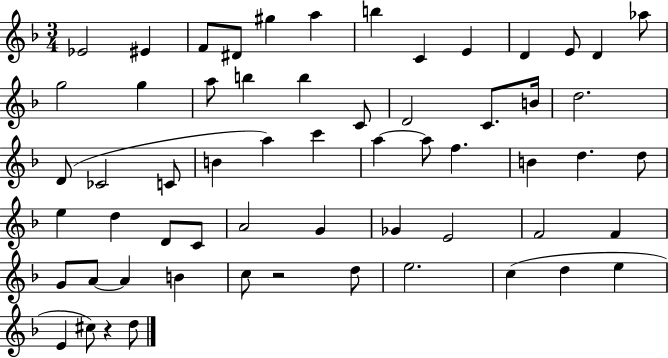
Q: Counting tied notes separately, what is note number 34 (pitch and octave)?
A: D5